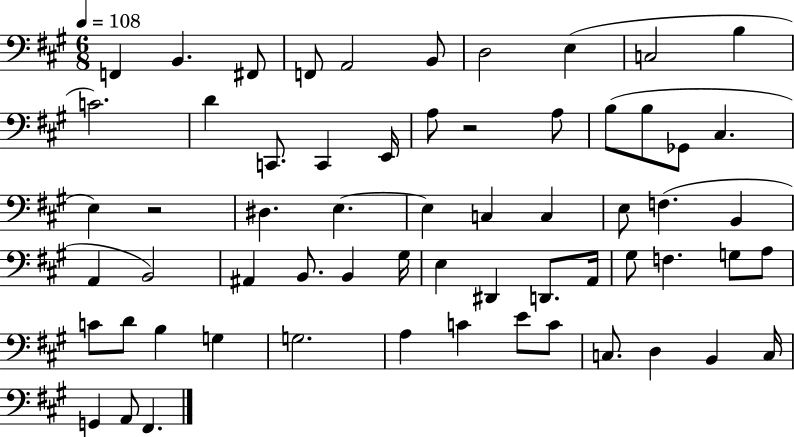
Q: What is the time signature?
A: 6/8